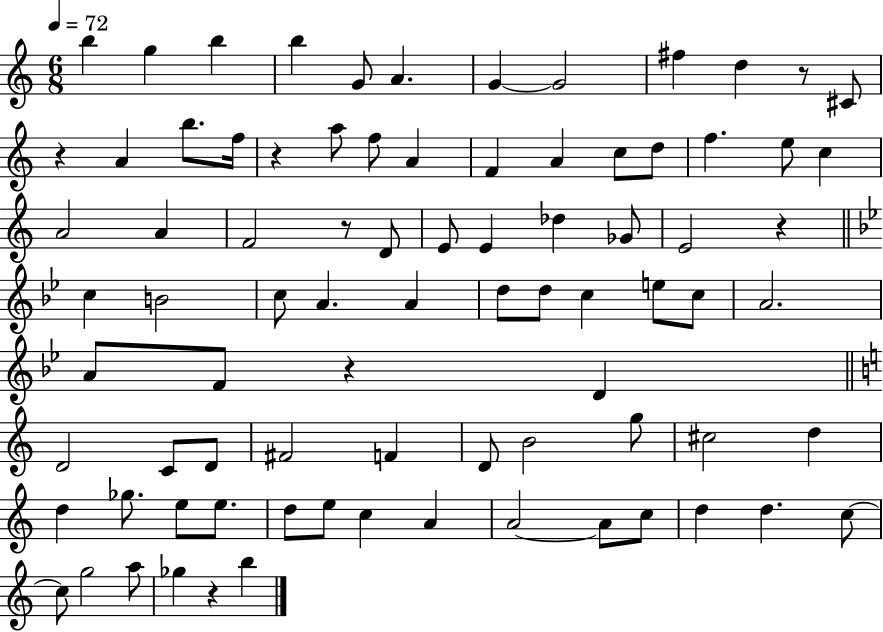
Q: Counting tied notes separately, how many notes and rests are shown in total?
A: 83